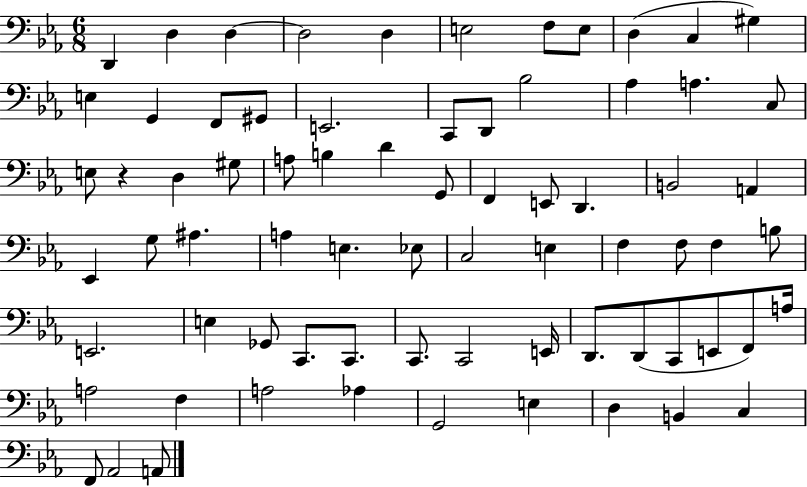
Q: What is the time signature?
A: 6/8